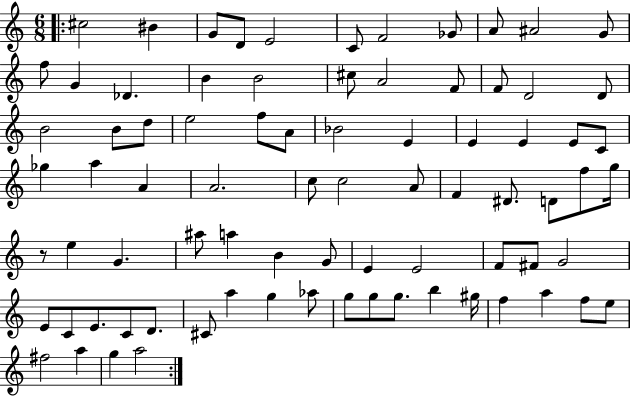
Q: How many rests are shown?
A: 1